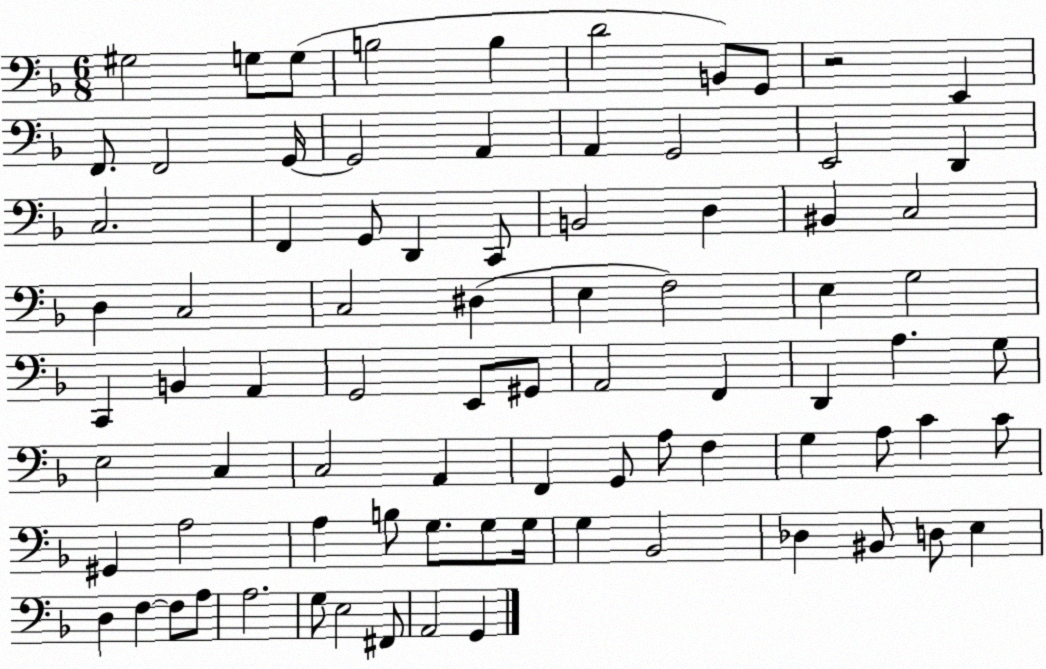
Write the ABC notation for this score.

X:1
T:
M:6/8
L:1/8
K:F clef=bass
^G,4 =G, (=G, | =B,4 =B,2 | D4 =B,,) G,, | z4 E,,2 |
F,,3/2 F,,4 G,,/2- | G,,4 A,,2 | A,,2 G,,4 | E,,4 D,,2 |
C,6 | F,,2 G,, D,,2 C,, | =B,,4 D,2 | ^B,,2 C,4 |
D,2 C,4 | C,4 (^D,2 | E,2 F,4) | E,2 G,4 |
C,,2 =B,,2 A,,2 | G,,4 E,, ^G,, | A,,4 F,,2 | D,,2 A,3 G, |
E,4 C,2 | C,4 A,,2 | F,,2 G,, A, F,2 | G,2 A, C2 C |
^G,,2 A,4 | A,2 =B, G,3/2 G, G,/2 | G,2 B,,4 | _D,2 ^B,, =D, E,2 |
D,2 F,2- F, A, | A,6 | G, E,4 ^F,, | A,,4 G,,2 |]